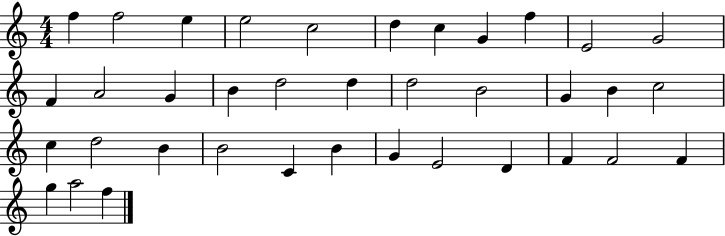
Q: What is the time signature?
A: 4/4